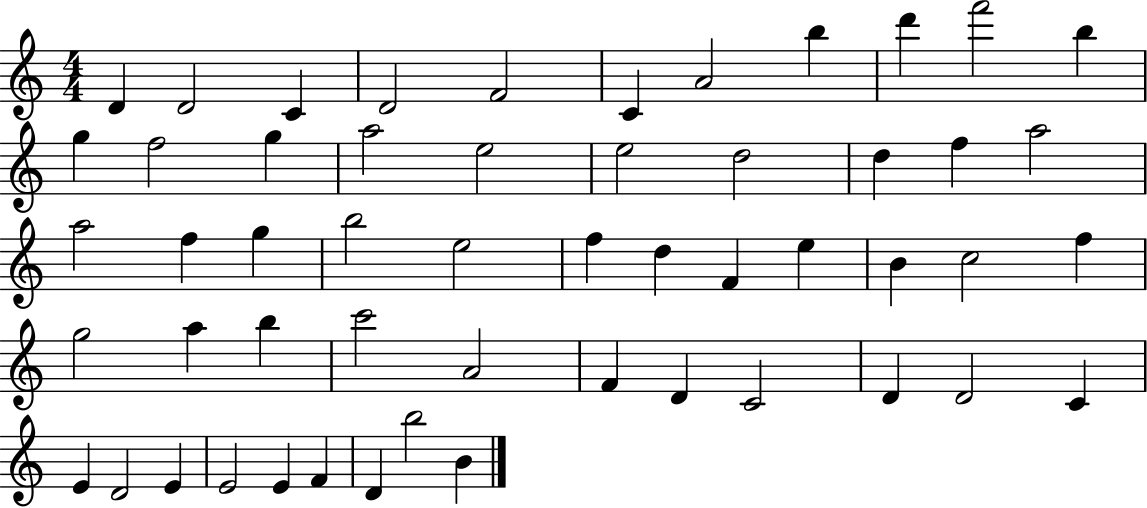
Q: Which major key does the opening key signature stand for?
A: C major